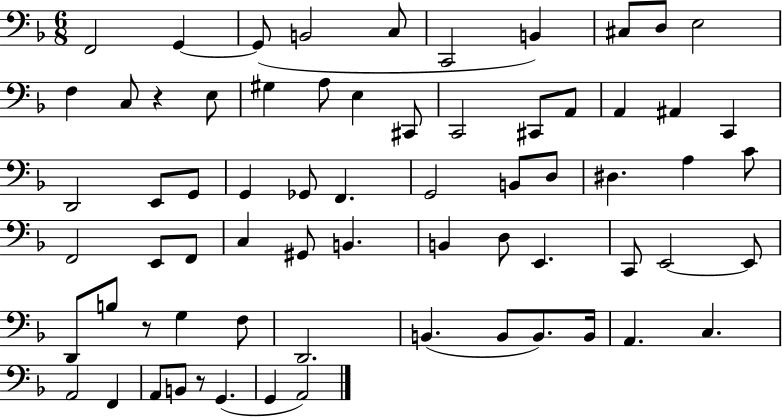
F2/h G2/q G2/e B2/h C3/e C2/h B2/q C#3/e D3/e E3/h F3/q C3/e R/q E3/e G#3/q A3/e E3/q C#2/e C2/h C#2/e A2/e A2/q A#2/q C2/q D2/h E2/e G2/e G2/q Gb2/e F2/q. G2/h B2/e D3/e D#3/q. A3/q C4/e F2/h E2/e F2/e C3/q G#2/e B2/q. B2/q D3/e E2/q. C2/e E2/h E2/e D2/e B3/e R/e G3/q F3/e D2/h. B2/q. B2/e B2/e. B2/s A2/q. C3/q. A2/h F2/q A2/e B2/e R/e G2/q. G2/q A2/h